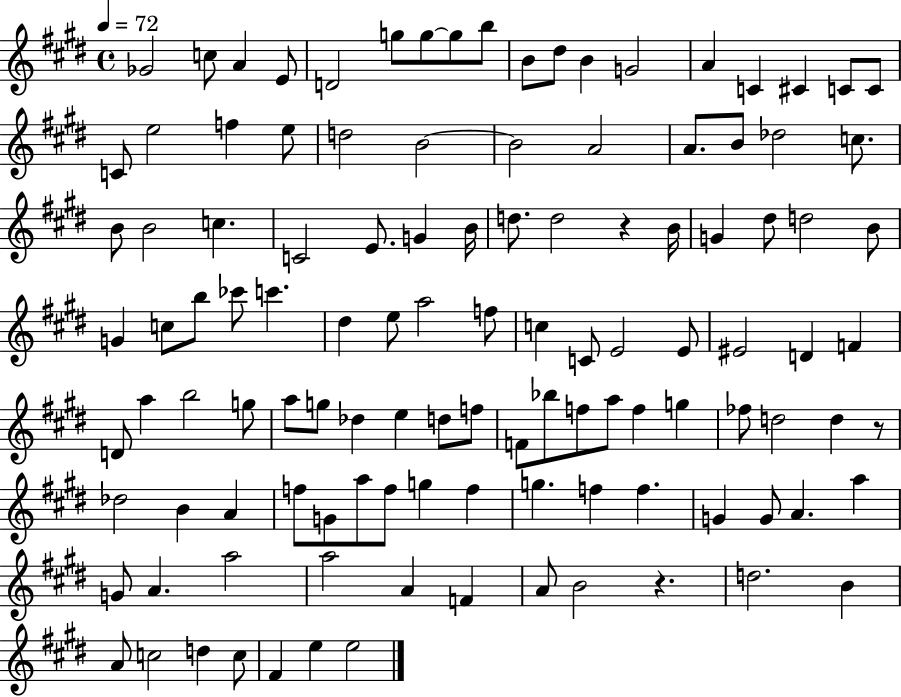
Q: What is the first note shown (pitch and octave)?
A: Gb4